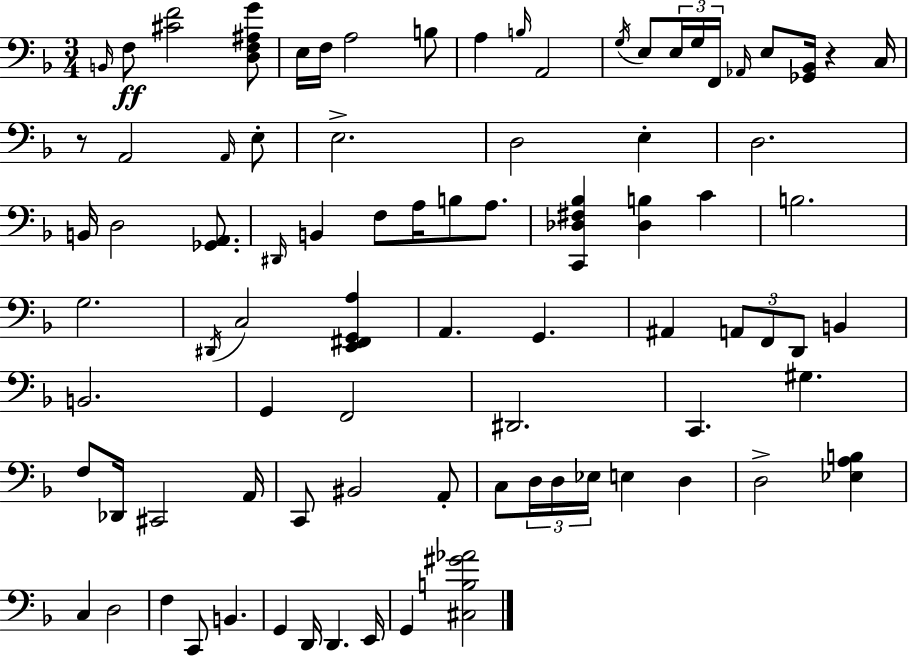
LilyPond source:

{
  \clef bass
  \numericTimeSignature
  \time 3/4
  \key d \minor
  \grace { b,16 }\ff f8 <cis' f'>2 <d f ais g'>8 | e16 f16 a2 b8 | a4 \grace { b16 } a,2 | \acciaccatura { g16 } e8 \tuplet 3/2 { e16 g16 f,16 } \grace { aes,16 } e8 <ges, bes,>16 r4 c16 | \break r8 a,2 \grace { a,16 } e8-. | e2.-> | d2 e4-. | d2. | \break b,16 d2 <ges, a,>8. | \grace { dis,16 } b,4 f8 a16 b8 a8. | <c, des fis bes>4 <des b>4 c'4 | b2. | \break g2. | \acciaccatura { dis,16 } c2 <e, fis, g, a>4 | a,4. g,4. | ais,4 \tuplet 3/2 { a,8 f,8 d,8 } b,4 | \break b,2. | g,4 f,2 | dis,2. | c,4. gis4. | \break f8 des,16 cis,2 a,16 | c,8 bis,2 a,8-. | c8 \tuplet 3/2 { d16 d16 ees16 } e4 d4 | d2-> <ees a b>4 | \break c4 d2 | f4 c,8 b,4. | g,4 d,16 d,4. e,16 | g,4 <cis b gis' aes'>2 | \break \bar "|."
}